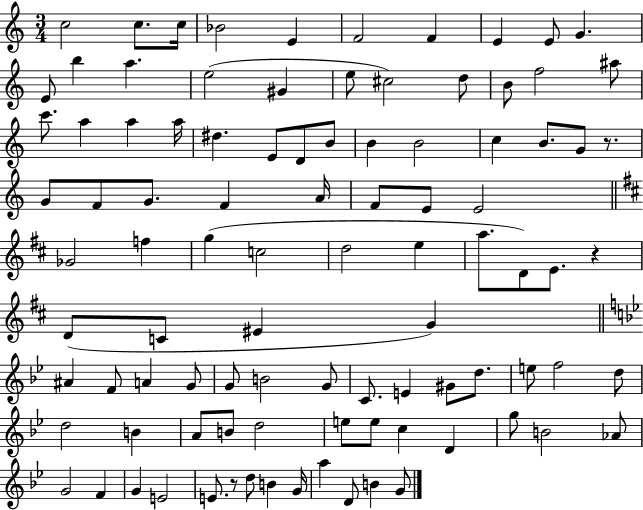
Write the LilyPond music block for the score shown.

{
  \clef treble
  \numericTimeSignature
  \time 3/4
  \key c \major
  c''2 c''8. c''16 | bes'2 e'4 | f'2 f'4 | e'4 e'8 g'4. | \break e'8 b''4 a''4. | e''2( gis'4 | e''8 cis''2) d''8 | b'8 f''2 ais''8 | \break c'''8. a''4 a''4 a''16 | dis''4. e'8 d'8 b'8 | b'4 b'2 | c''4 b'8. g'8 r8. | \break g'8 f'8 g'8. f'4 a'16 | f'8 e'8 e'2 | \bar "||" \break \key d \major ges'2 f''4 | g''4( c''2 | d''2 e''4 | a''8. d'8) e'8. r4 | \break d'8( c'8 eis'4 g'4) | \bar "||" \break \key g \minor ais'4 f'8 a'4 g'8 | g'8 b'2 g'8 | c'8. e'4 gis'8 d''8. | e''8 f''2 d''8 | \break d''2 b'4 | a'8 b'8 d''2 | e''8 e''8 c''4 d'4 | g''8 b'2 aes'8 | \break g'2 f'4 | g'4 e'2 | e'8. r8 d''8 b'4 g'16 | a''4 d'8 b'4 g'8 | \break \bar "|."
}